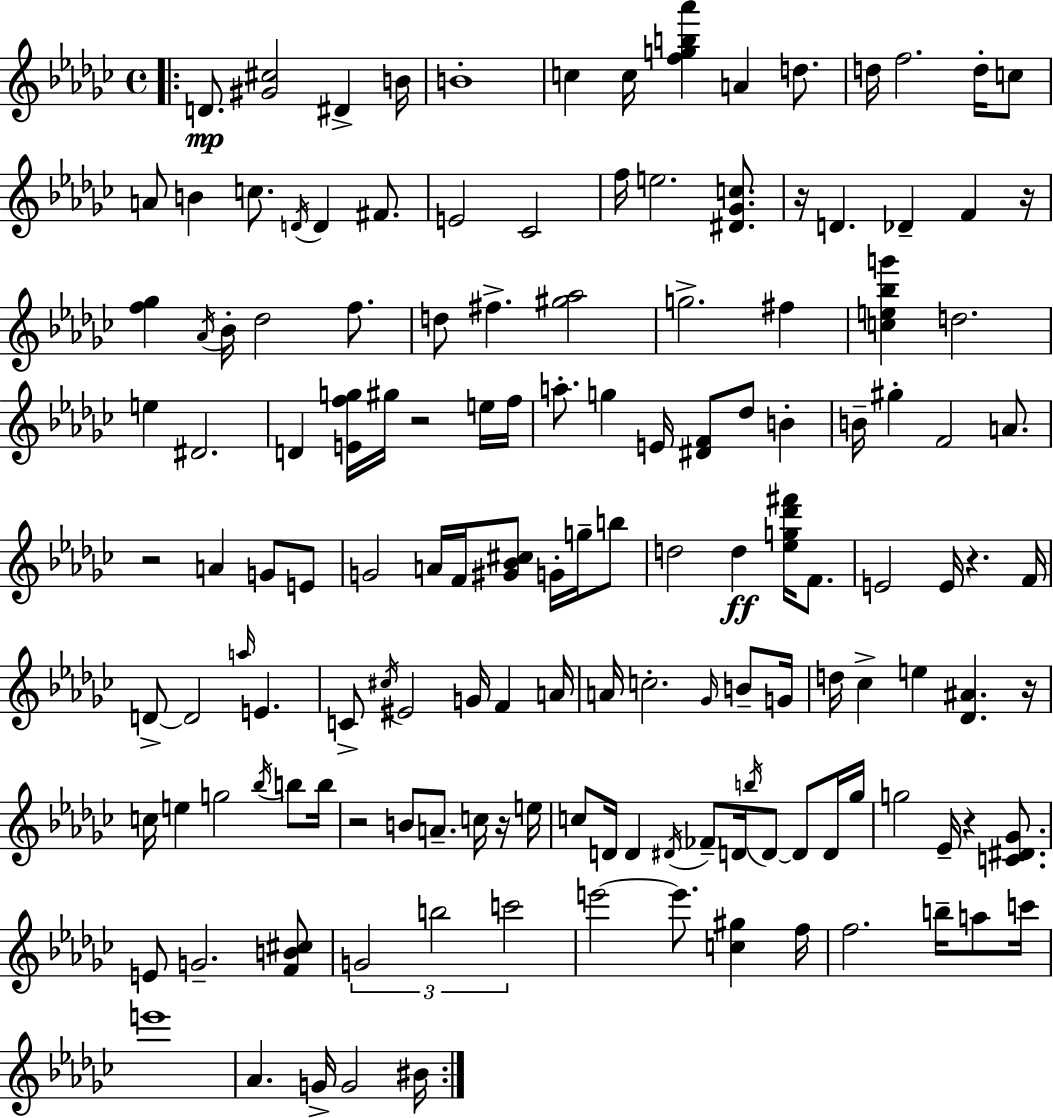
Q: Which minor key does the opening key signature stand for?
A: Eb minor